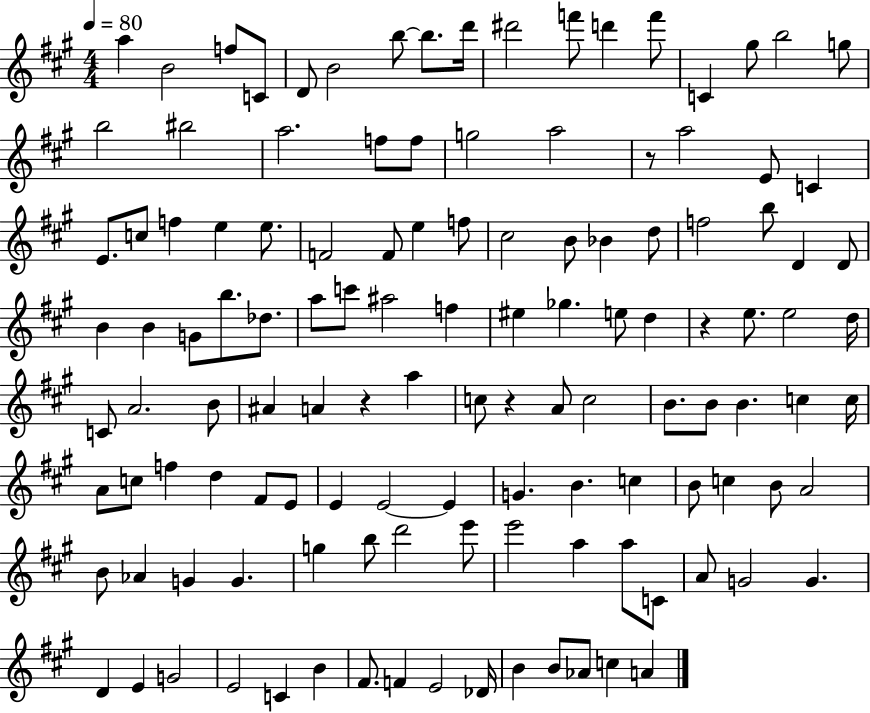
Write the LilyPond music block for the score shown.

{
  \clef treble
  \numericTimeSignature
  \time 4/4
  \key a \major
  \tempo 4 = 80
  a''4 b'2 f''8 c'8 | d'8 b'2 b''8~ b''8. d'''16 | dis'''2 f'''8 d'''4 f'''8 | c'4 gis''8 b''2 g''8 | \break b''2 bis''2 | a''2. f''8 f''8 | g''2 a''2 | r8 a''2 e'8 c'4 | \break e'8. c''8 f''4 e''4 e''8. | f'2 f'8 e''4 f''8 | cis''2 b'8 bes'4 d''8 | f''2 b''8 d'4 d'8 | \break b'4 b'4 g'8 b''8. des''8. | a''8 c'''8 ais''2 f''4 | eis''4 ges''4. e''8 d''4 | r4 e''8. e''2 d''16 | \break c'8 a'2. b'8 | ais'4 a'4 r4 a''4 | c''8 r4 a'8 c''2 | b'8. b'8 b'4. c''4 c''16 | \break a'8 c''8 f''4 d''4 fis'8 e'8 | e'4 e'2~ e'4 | g'4. b'4. c''4 | b'8 c''4 b'8 a'2 | \break b'8 aes'4 g'4 g'4. | g''4 b''8 d'''2 e'''8 | e'''2 a''4 a''8 c'8 | a'8 g'2 g'4. | \break d'4 e'4 g'2 | e'2 c'4 b'4 | fis'8. f'4 e'2 des'16 | b'4 b'8 aes'8 c''4 a'4 | \break \bar "|."
}